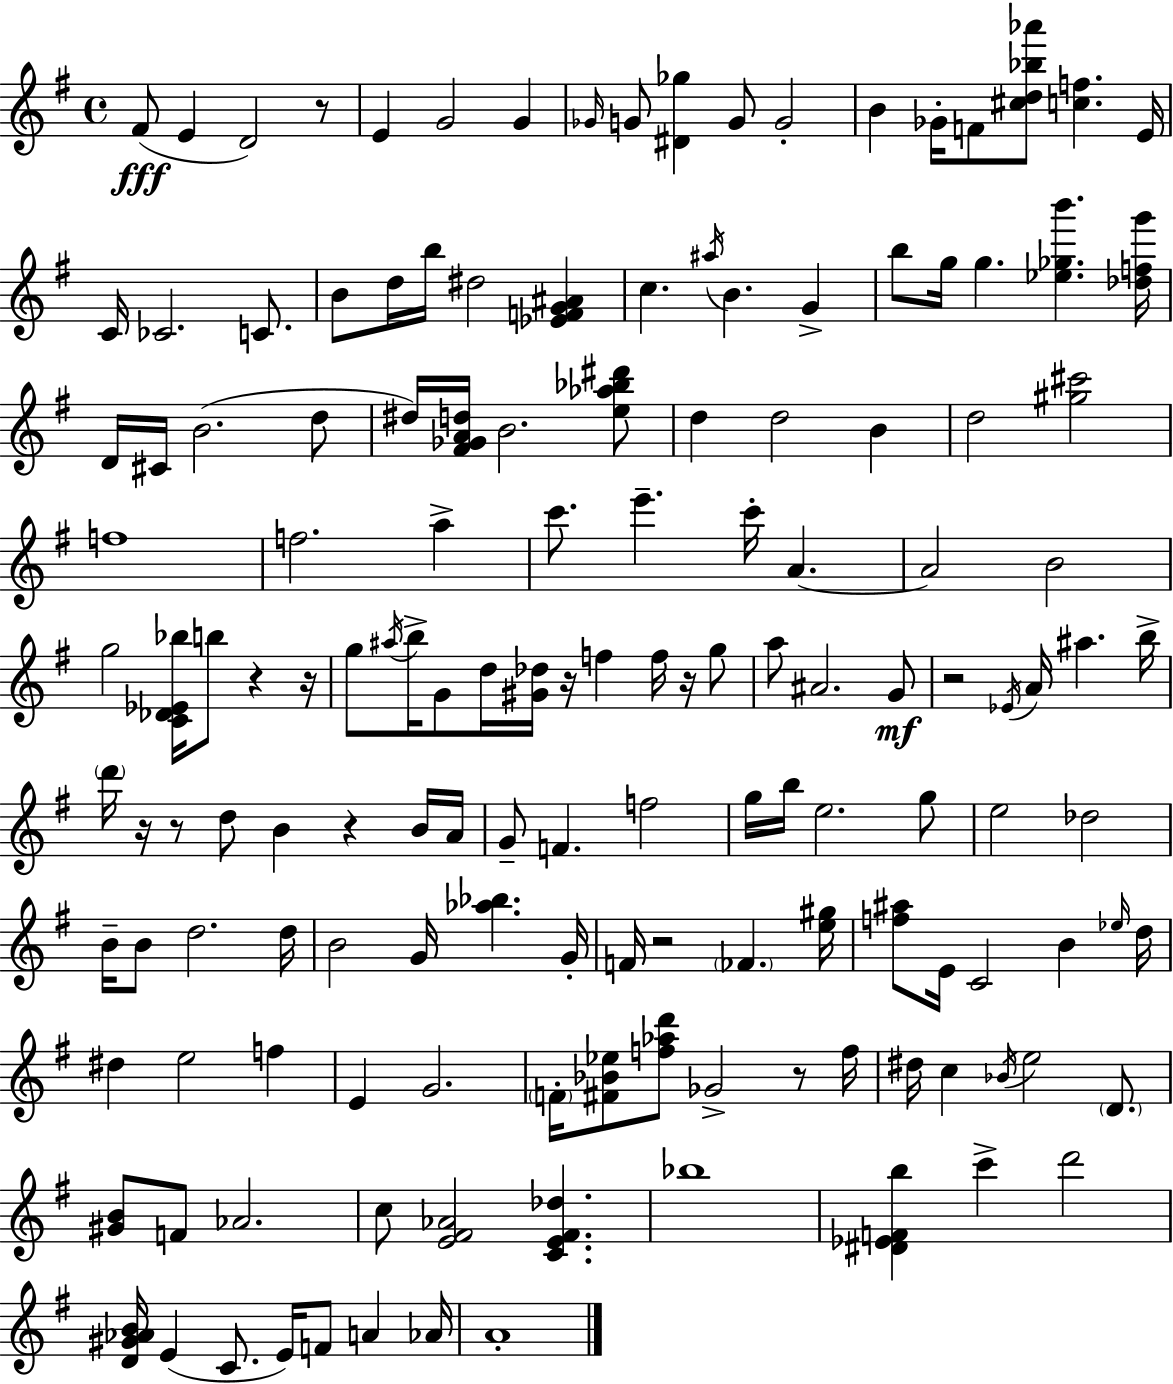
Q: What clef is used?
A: treble